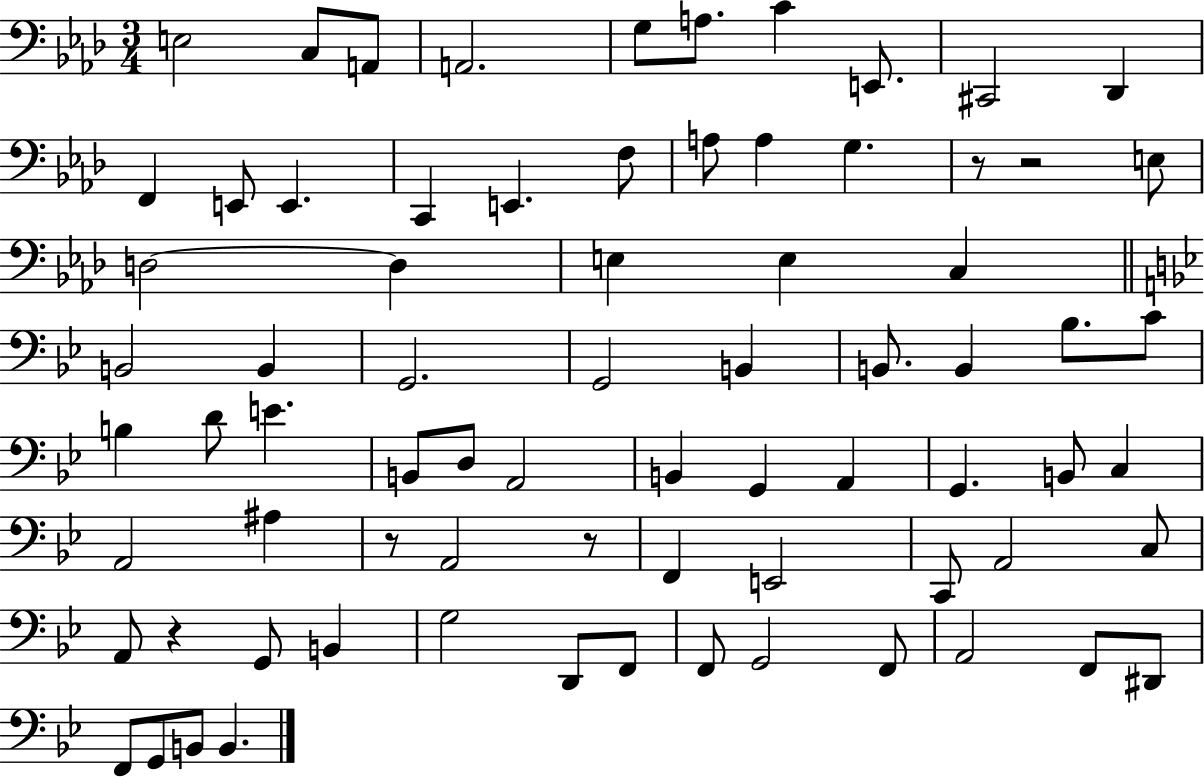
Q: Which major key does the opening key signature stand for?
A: Ab major